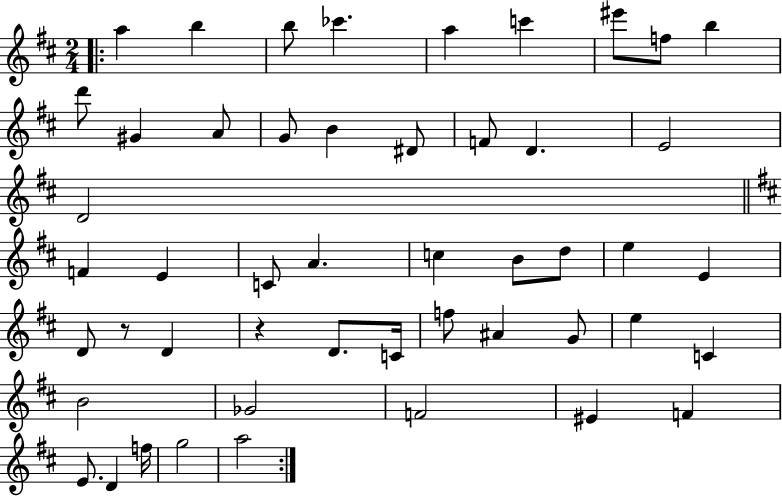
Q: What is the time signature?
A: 2/4